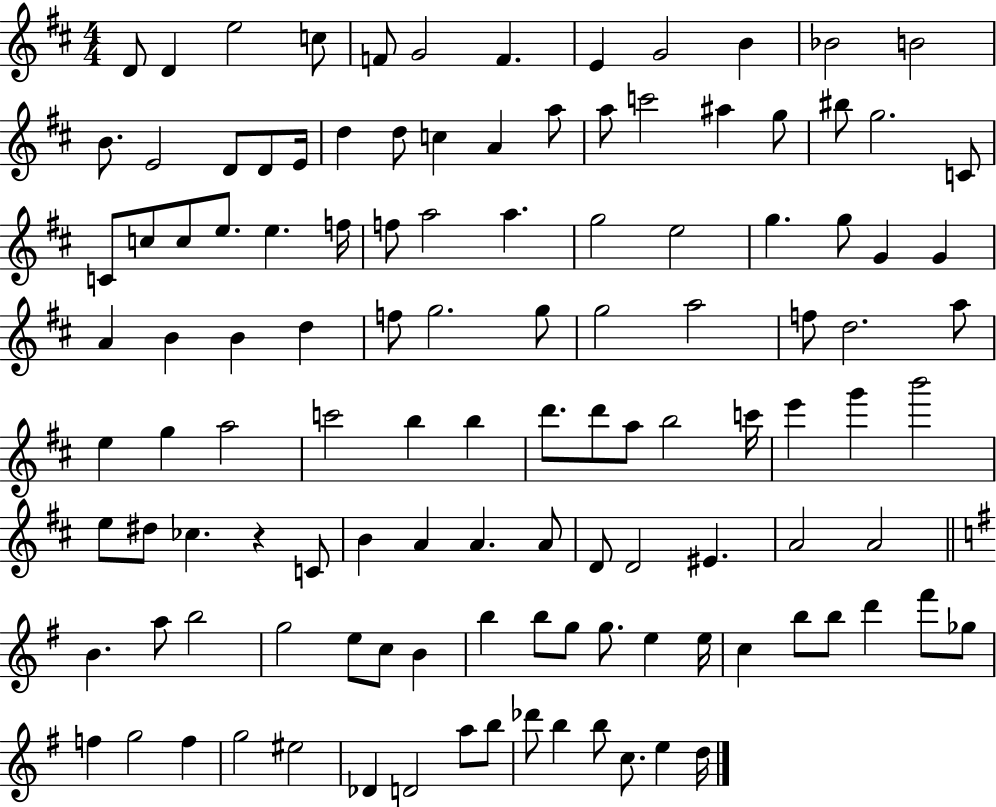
{
  \clef treble
  \numericTimeSignature
  \time 4/4
  \key d \major
  d'8 d'4 e''2 c''8 | f'8 g'2 f'4. | e'4 g'2 b'4 | bes'2 b'2 | \break b'8. e'2 d'8 d'8 e'16 | d''4 d''8 c''4 a'4 a''8 | a''8 c'''2 ais''4 g''8 | bis''8 g''2. c'8 | \break c'8 c''8 c''8 e''8. e''4. f''16 | f''8 a''2 a''4. | g''2 e''2 | g''4. g''8 g'4 g'4 | \break a'4 b'4 b'4 d''4 | f''8 g''2. g''8 | g''2 a''2 | f''8 d''2. a''8 | \break e''4 g''4 a''2 | c'''2 b''4 b''4 | d'''8. d'''8 a''8 b''2 c'''16 | e'''4 g'''4 b'''2 | \break e''8 dis''8 ces''4. r4 c'8 | b'4 a'4 a'4. a'8 | d'8 d'2 eis'4. | a'2 a'2 | \break \bar "||" \break \key g \major b'4. a''8 b''2 | g''2 e''8 c''8 b'4 | b''4 b''8 g''8 g''8. e''4 e''16 | c''4 b''8 b''8 d'''4 fis'''8 ges''8 | \break f''4 g''2 f''4 | g''2 eis''2 | des'4 d'2 a''8 b''8 | des'''8 b''4 b''8 c''8. e''4 d''16 | \break \bar "|."
}